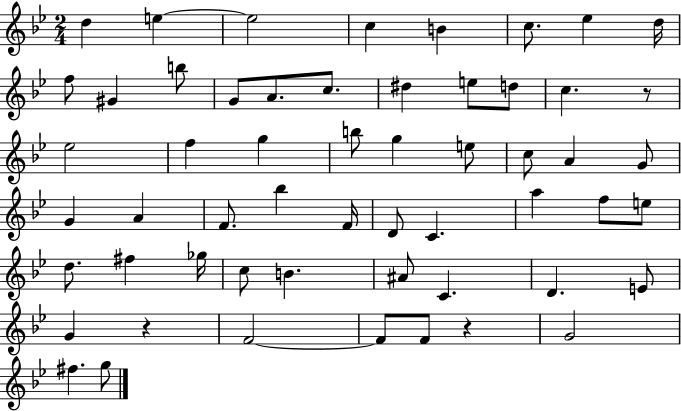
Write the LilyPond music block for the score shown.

{
  \clef treble
  \numericTimeSignature
  \time 2/4
  \key bes \major
  d''4 e''4~ | e''2 | c''4 b'4 | c''8. ees''4 d''16 | \break f''8 gis'4 b''8 | g'8 a'8. c''8. | dis''4 e''8 d''8 | c''4. r8 | \break ees''2 | f''4 g''4 | b''8 g''4 e''8 | c''8 a'4 g'8 | \break g'4 a'4 | f'8. bes''4 f'16 | d'8 c'4. | a''4 f''8 e''8 | \break d''8. fis''4 ges''16 | c''8 b'4. | ais'8 c'4. | d'4. e'8 | \break g'4 r4 | f'2~ | f'8 f'8 r4 | g'2 | \break fis''4. g''8 | \bar "|."
}